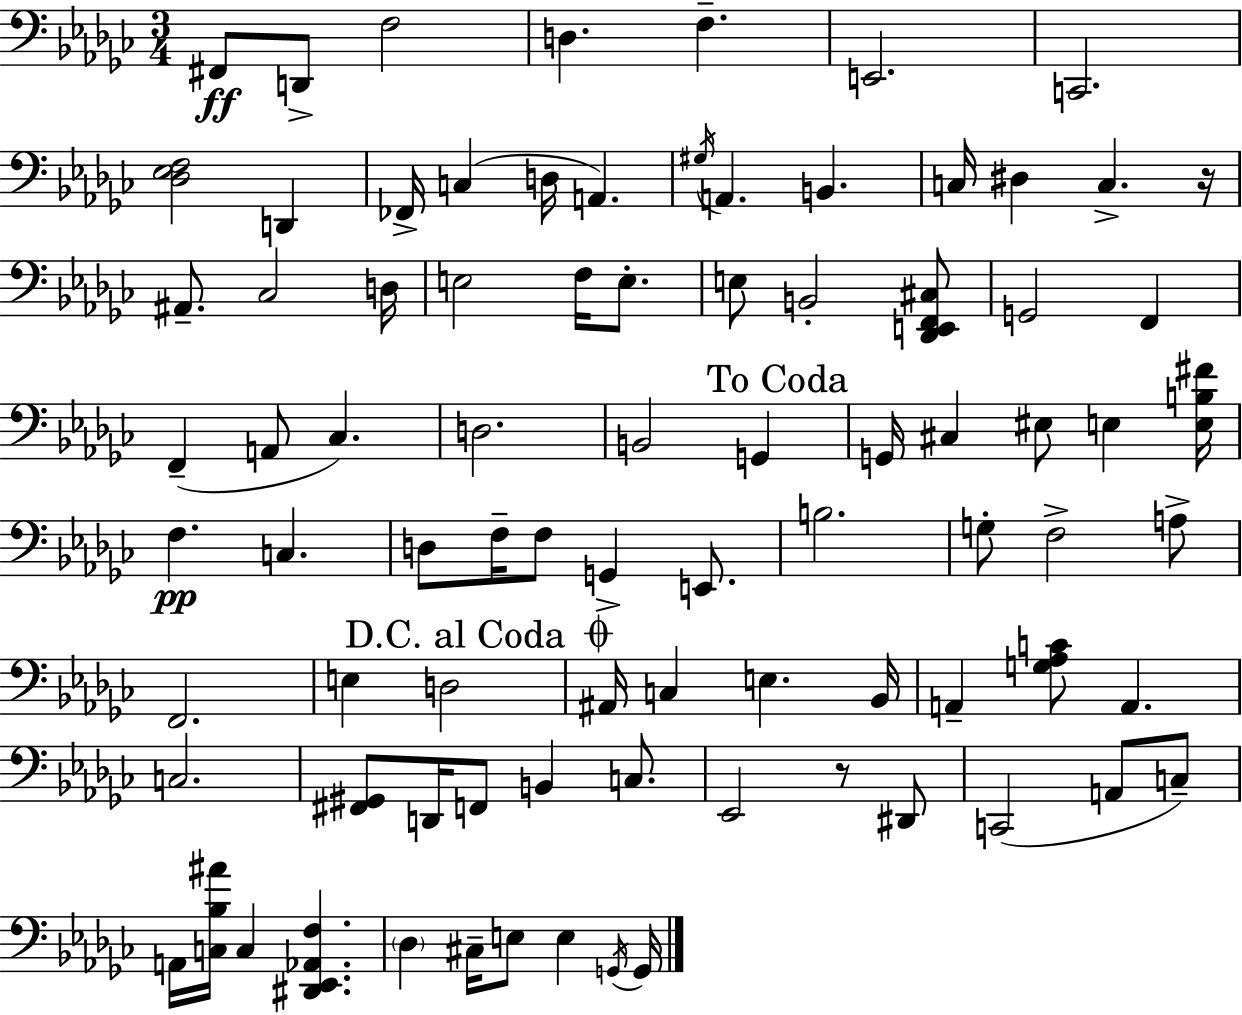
F#2/e D2/e F3/h D3/q. F3/q. E2/h. C2/h. [Db3,Eb3,F3]/h D2/q Fb2/s C3/q D3/s A2/q. {G#3/s} A2/q. B2/q. C3/s D#3/q C3/q. R/s A#2/e. Cb3/h D3/s E3/h F3/s E3/e. E3/e B2/h [Db2,E2,F2,C#3]/e G2/h F2/q F2/q A2/e Cb3/q. D3/h. B2/h G2/q G2/s C#3/q E#3/e E3/q [E3,B3,F#4]/s F3/q. C3/q. D3/e F3/s F3/e G2/q E2/e. B3/h. G3/e F3/h A3/e F2/h. E3/q D3/h A#2/s C3/q E3/q. Bb2/s A2/q [G3,Ab3,C4]/e A2/q. C3/h. [F#2,G#2]/e D2/s F2/e B2/q C3/e. Eb2/h R/e D#2/e C2/h A2/e C3/e A2/s [C3,Bb3,A#4]/s C3/q [D#2,Eb2,Ab2,F3]/q. Db3/q C#3/s E3/e E3/q {G2/s} G2/s